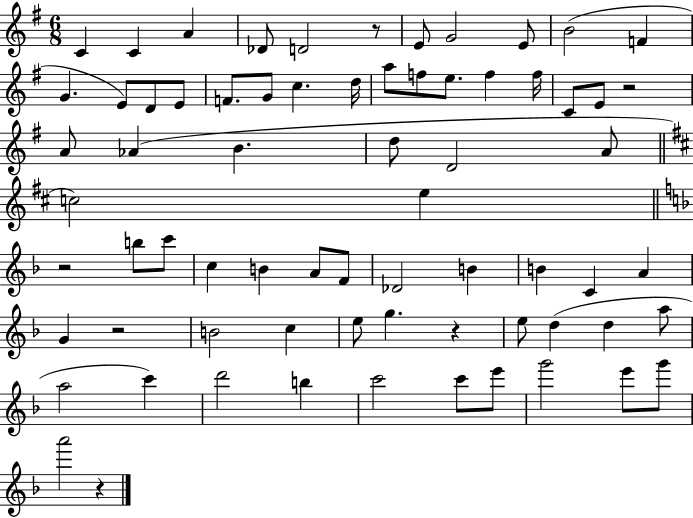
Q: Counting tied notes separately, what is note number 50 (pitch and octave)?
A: E5